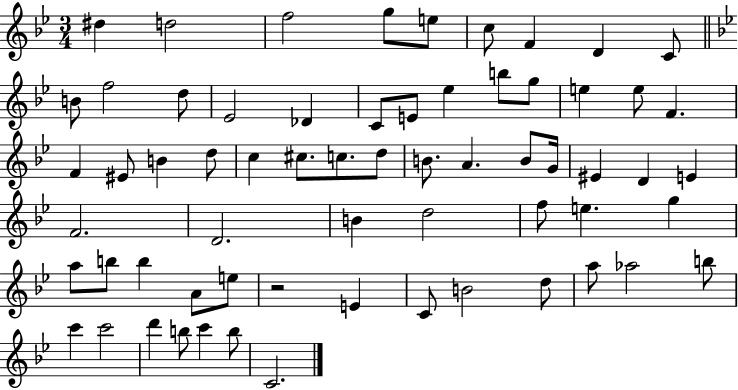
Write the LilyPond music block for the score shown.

{
  \clef treble
  \numericTimeSignature
  \time 3/4
  \key bes \major
  dis''4 d''2 | f''2 g''8 e''8 | c''8 f'4 d'4 c'8 | \bar "||" \break \key g \minor b'8 f''2 d''8 | ees'2 des'4 | c'8 e'8 ees''4 b''8 g''8 | e''4 e''8 f'4. | \break f'4 eis'8 b'4 d''8 | c''4 cis''8. c''8. d''8 | b'8. a'4. b'8 g'16 | eis'4 d'4 e'4 | \break f'2. | d'2. | b'4 d''2 | f''8 e''4. g''4 | \break a''8 b''8 b''4 a'8 e''8 | r2 e'4 | c'8 b'2 d''8 | a''8 aes''2 b''8 | \break c'''4 c'''2 | d'''4 b''8 c'''4 b''8 | c'2. | \bar "|."
}